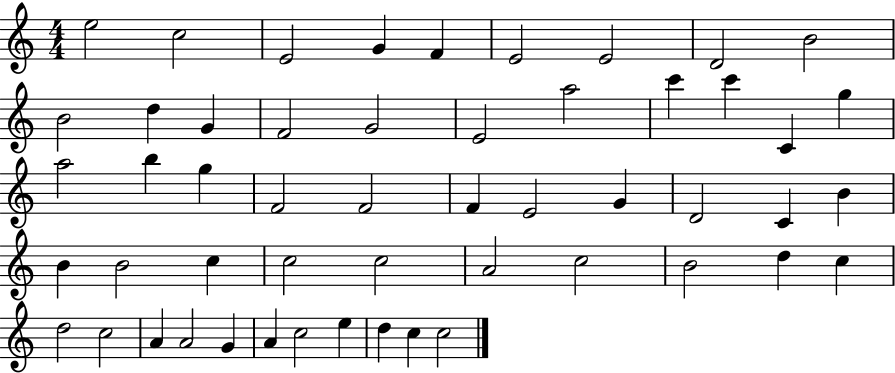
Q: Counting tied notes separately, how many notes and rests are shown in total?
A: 52